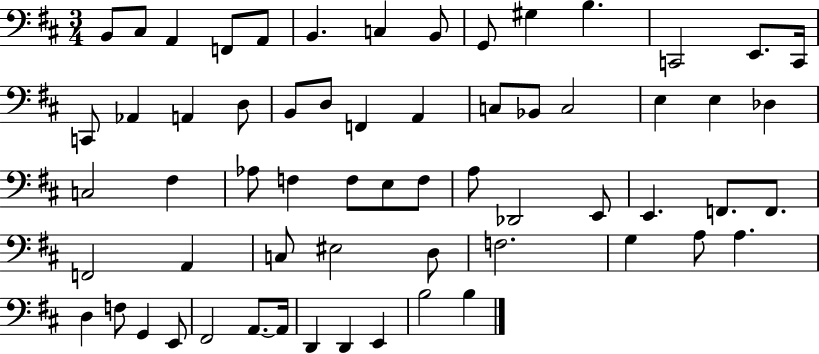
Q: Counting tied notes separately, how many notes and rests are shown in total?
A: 62